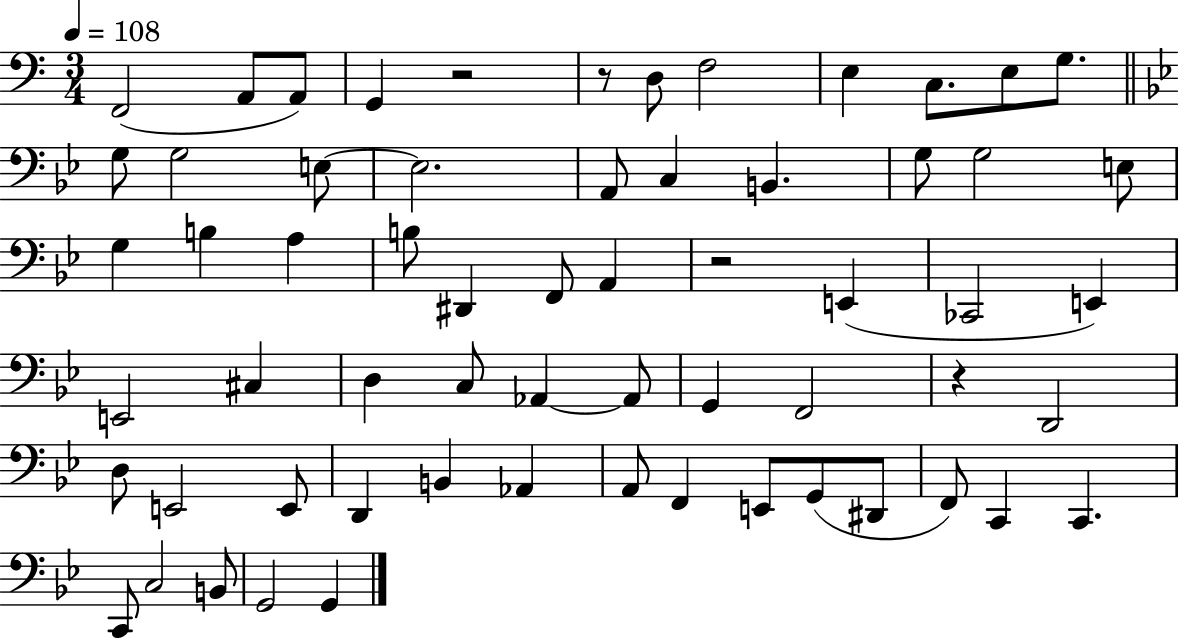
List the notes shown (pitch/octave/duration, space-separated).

F2/h A2/e A2/e G2/q R/h R/e D3/e F3/h E3/q C3/e. E3/e G3/e. G3/e G3/h E3/e E3/h. A2/e C3/q B2/q. G3/e G3/h E3/e G3/q B3/q A3/q B3/e D#2/q F2/e A2/q R/h E2/q Cb2/h E2/q E2/h C#3/q D3/q C3/e Ab2/q Ab2/e G2/q F2/h R/q D2/h D3/e E2/h E2/e D2/q B2/q Ab2/q A2/e F2/q E2/e G2/e D#2/e F2/e C2/q C2/q. C2/e C3/h B2/e G2/h G2/q